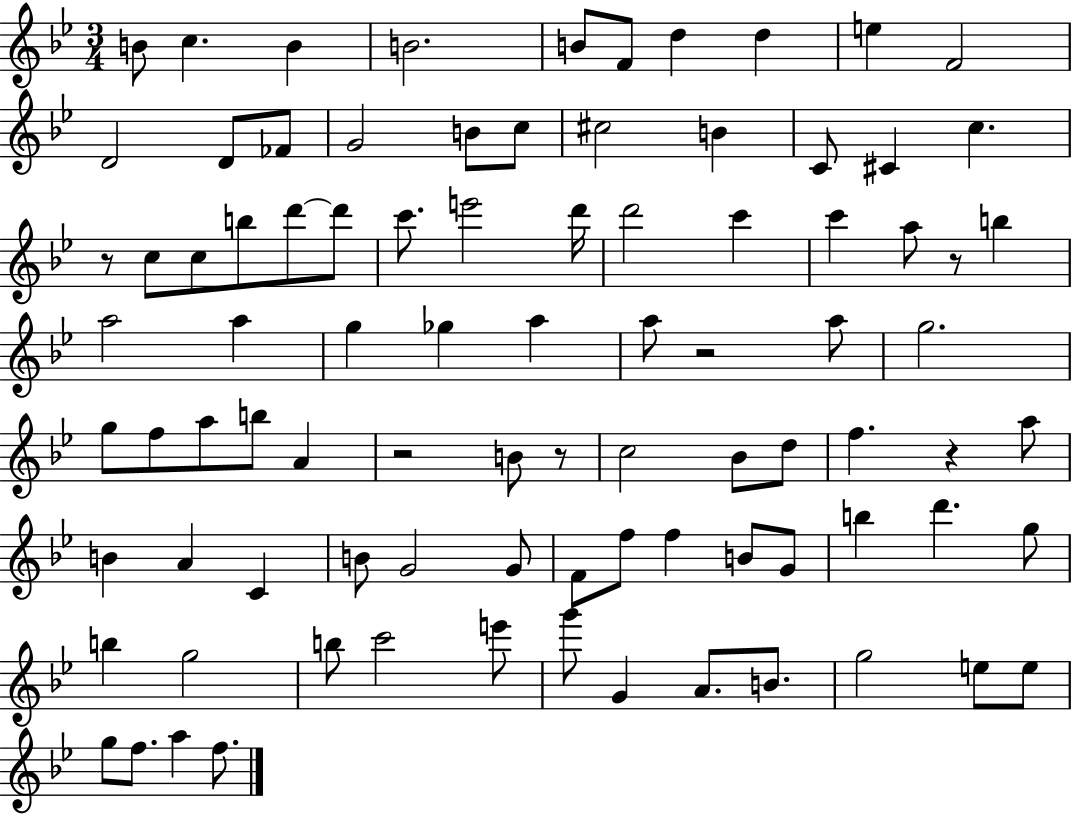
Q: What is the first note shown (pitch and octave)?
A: B4